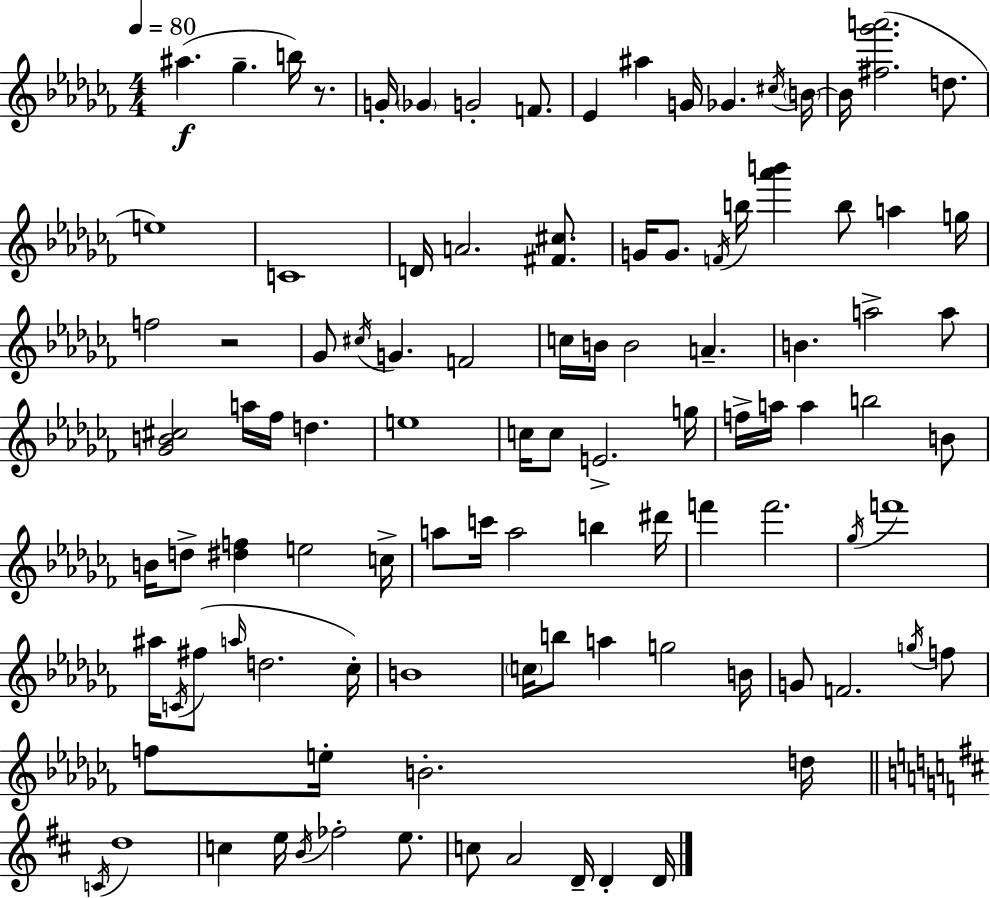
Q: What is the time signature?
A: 4/4